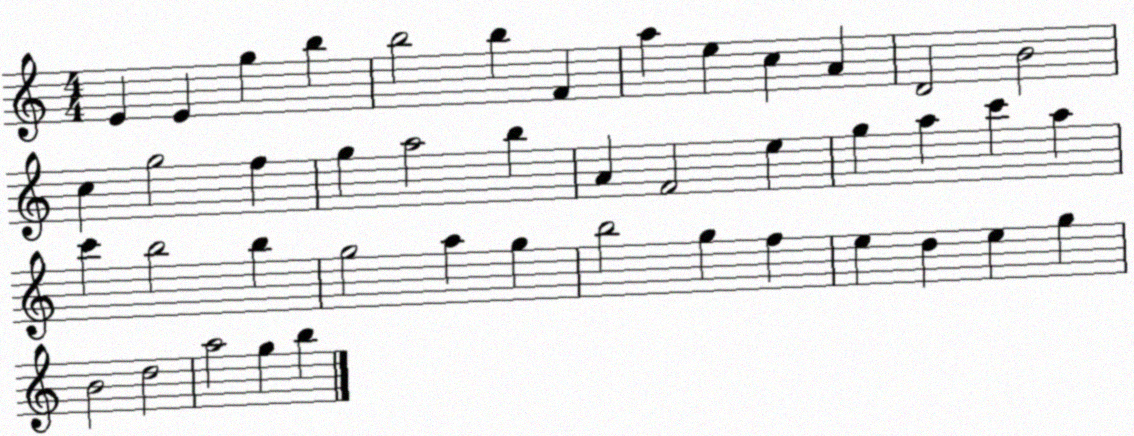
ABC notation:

X:1
T:
M:4/4
L:1/8
K:C
E2 E2 g2 b2 | b4 b2 F2 | a2 e2 c2 A2 | D4 B4 |
c2 g4 f2 | g2 a4 b2 | A2 F4 e2 | g2 a2 c'2 a2 |
c'2 b4 b2 | g4 a2 g2 | b4 g2 f2 | e2 d2 e2 g2 |
B4 d4 | a4 g2 b2 |]